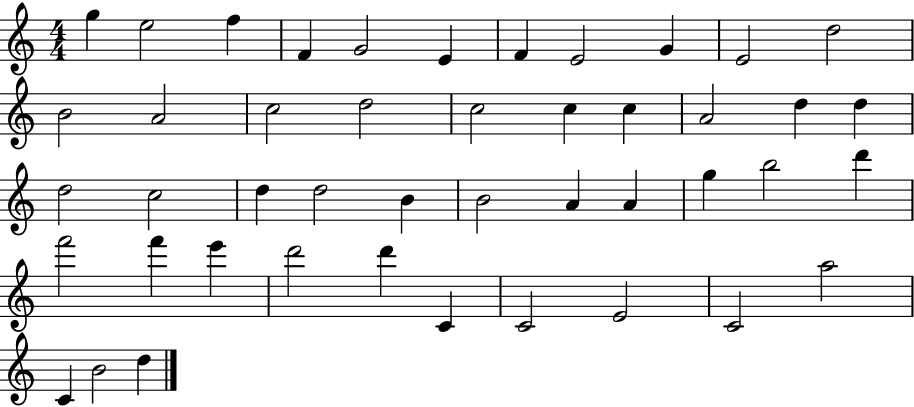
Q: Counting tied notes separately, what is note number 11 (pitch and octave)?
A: D5